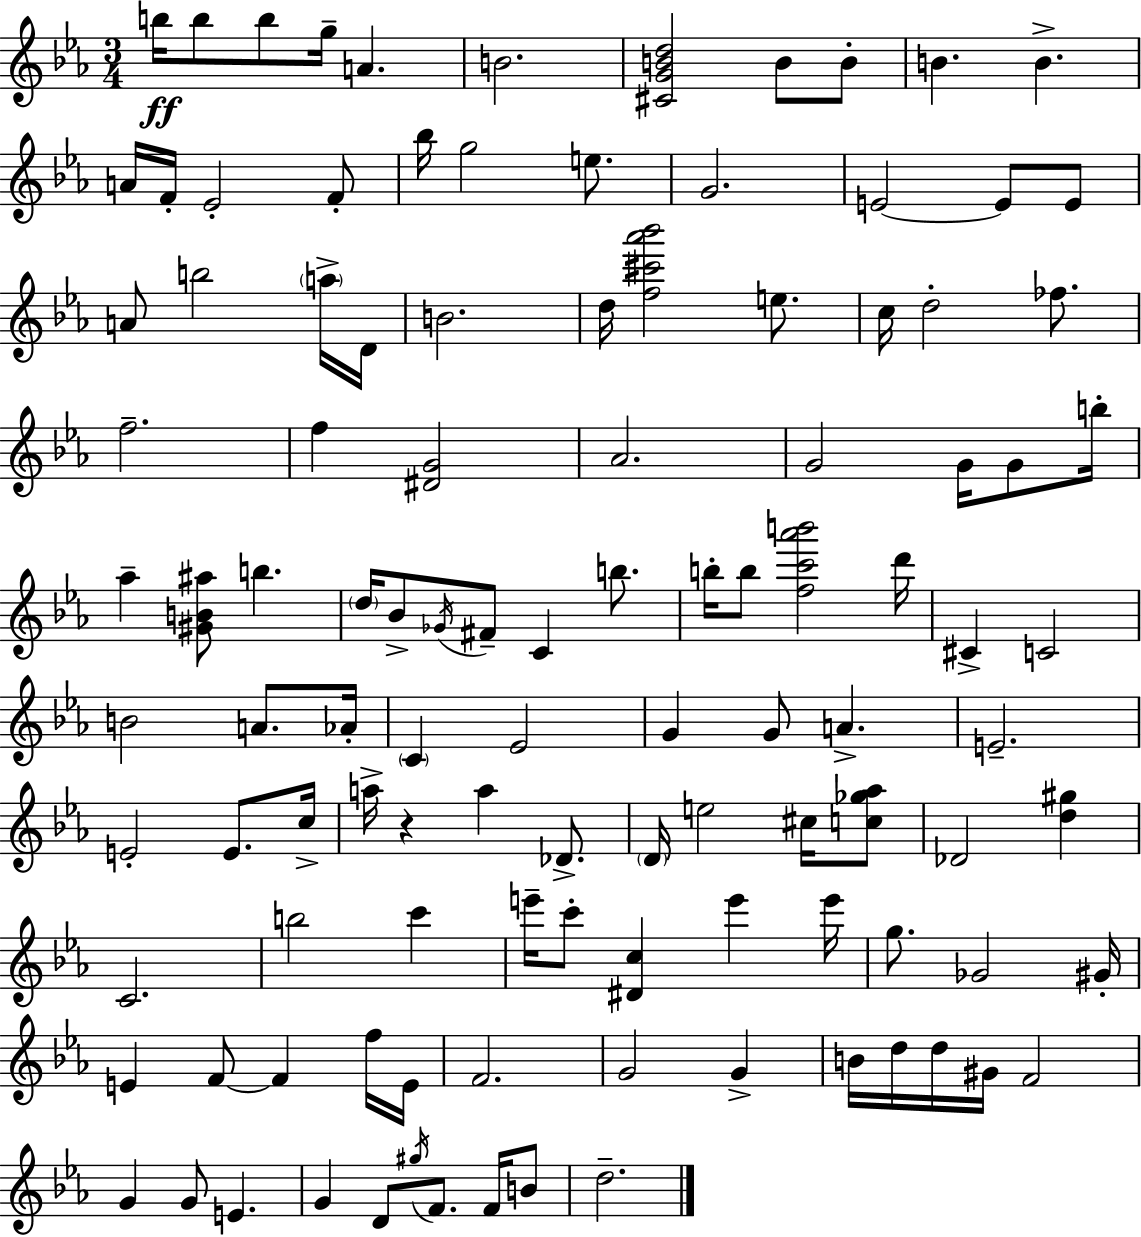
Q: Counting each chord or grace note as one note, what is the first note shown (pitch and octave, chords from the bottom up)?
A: B5